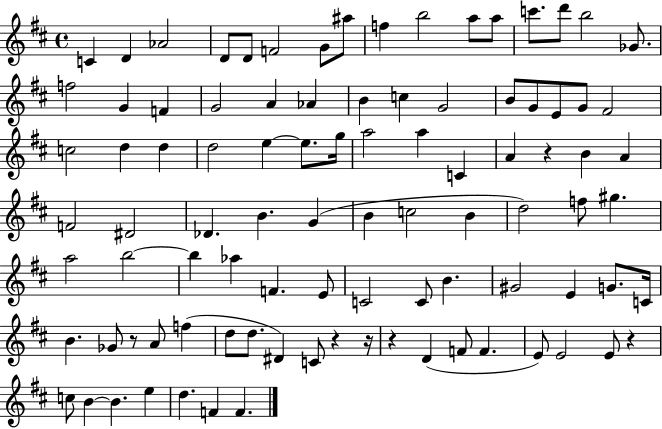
C4/q D4/q Ab4/h D4/e D4/e F4/h G4/e A#5/e F5/q B5/h A5/e A5/e C6/e. D6/e B5/h Gb4/e. F5/h G4/q F4/q G4/h A4/q Ab4/q B4/q C5/q G4/h B4/e G4/e E4/e G4/e F#4/h C5/h D5/q D5/q D5/h E5/q E5/e. G5/s A5/h A5/q C4/q A4/q R/q B4/q A4/q F4/h D#4/h Db4/q. B4/q. G4/q B4/q C5/h B4/q D5/h F5/e G#5/q. A5/h B5/h B5/q Ab5/q F4/q. E4/e C4/h C4/e B4/q. G#4/h E4/q G4/e. C4/s B4/q. Gb4/e R/e A4/e F5/q D5/e D5/e. D#4/q C4/e R/q R/s R/q D4/q F4/e F4/q. E4/e E4/h E4/e R/q C5/e B4/q B4/q. E5/q D5/q. F4/q F4/q.